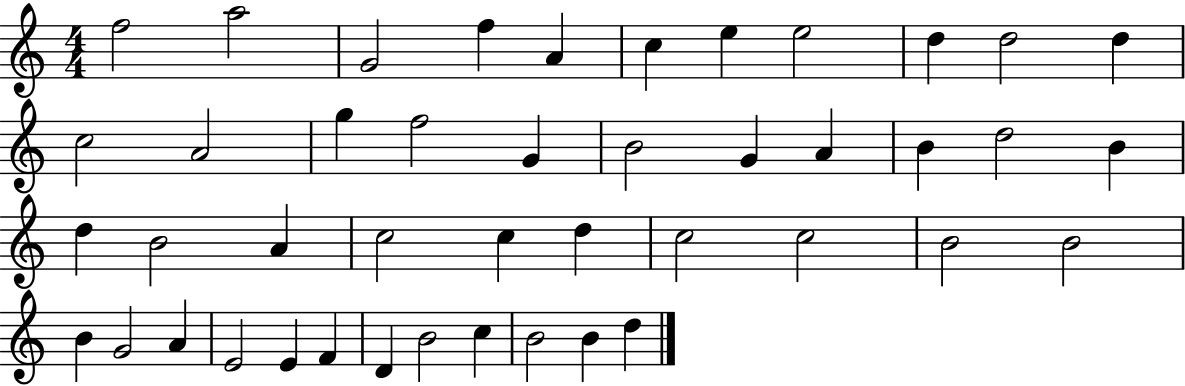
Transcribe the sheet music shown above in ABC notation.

X:1
T:
M:4/4
L:1/8
K:C
f4 a4 | G4 f2 A2 | c2 e2 e4 | d2 d4 d2 |
c4 A4 | g2 f4 G2 | B4 G2 A2 | B2 d4 B2 |
d2 B4 A2 | c4 c2 d2 | c4 c4 | B4 B4 |
B2 G4 A2 | E4 E2 F2 | D2 B4 c2 | B4 B2 d2 |]